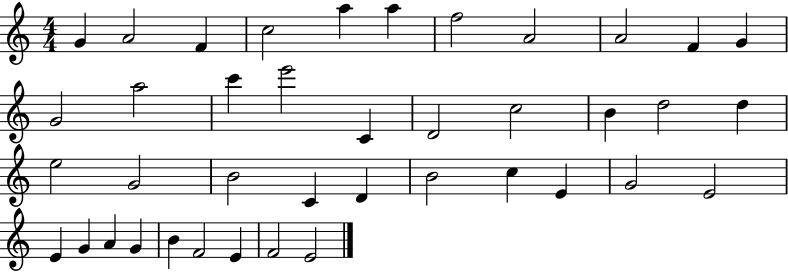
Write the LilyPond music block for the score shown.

{
  \clef treble
  \numericTimeSignature
  \time 4/4
  \key c \major
  g'4 a'2 f'4 | c''2 a''4 a''4 | f''2 a'2 | a'2 f'4 g'4 | \break g'2 a''2 | c'''4 e'''2 c'4 | d'2 c''2 | b'4 d''2 d''4 | \break e''2 g'2 | b'2 c'4 d'4 | b'2 c''4 e'4 | g'2 e'2 | \break e'4 g'4 a'4 g'4 | b'4 f'2 e'4 | f'2 e'2 | \bar "|."
}